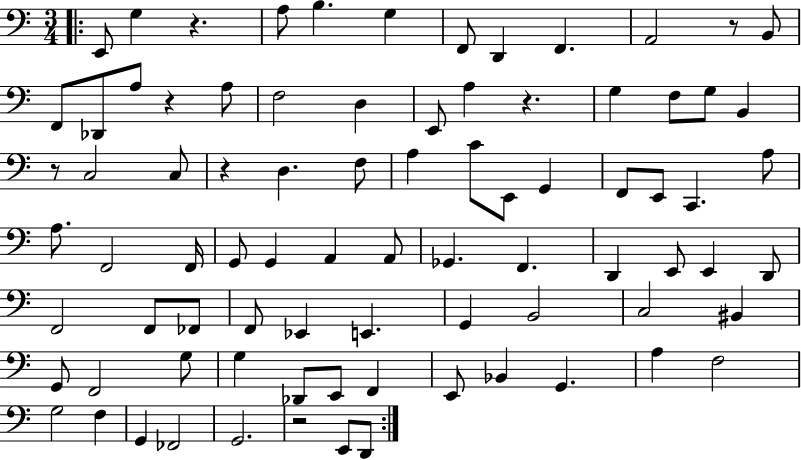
E2/e G3/q R/q. A3/e B3/q. G3/q F2/e D2/q F2/q. A2/h R/e B2/e F2/e Db2/e A3/e R/q A3/e F3/h D3/q E2/e A3/q R/q. G3/q F3/e G3/e B2/q R/e C3/h C3/e R/q D3/q. F3/e A3/q C4/e E2/e G2/q F2/e E2/e C2/q. A3/e A3/e. F2/h F2/s G2/e G2/q A2/q A2/e Gb2/q. F2/q. D2/q E2/e E2/q D2/e F2/h F2/e Fb2/e F2/e Eb2/q E2/q. G2/q B2/h C3/h B#2/q G2/e F2/h G3/e G3/q Db2/e E2/e F2/q E2/e Bb2/q G2/q. A3/q F3/h G3/h F3/q G2/q Fb2/h G2/h. R/h E2/e D2/e